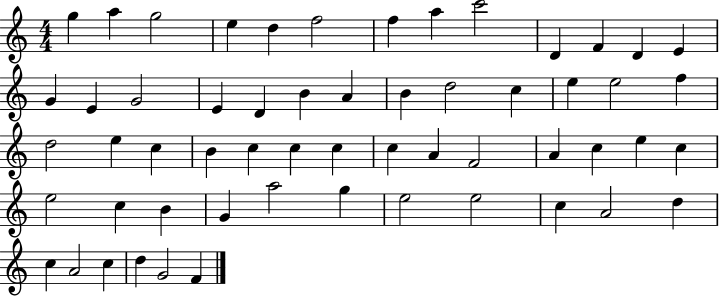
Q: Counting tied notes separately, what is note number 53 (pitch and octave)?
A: A4